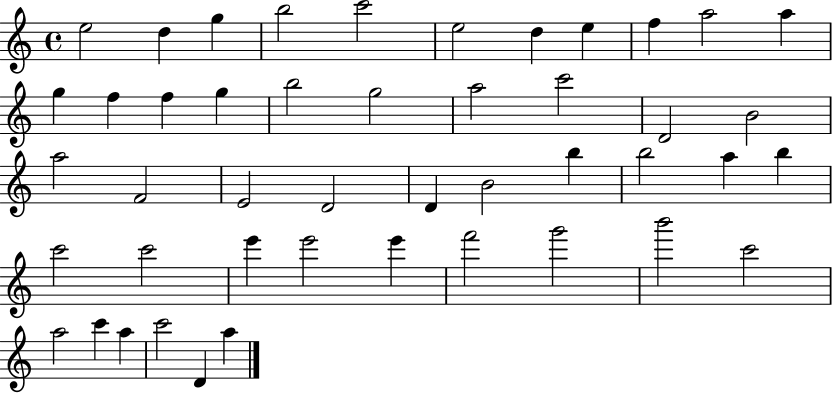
X:1
T:
M:C
L:1/8
K:C
e4 d2 g2 | b4 c'4 | e4 d2 e2 | f2 a4 a2 |
g2 f2 f2 g2 | b4 g4 | a4 c'4 | D4 B4 |
a4 F4 | E4 D4 | D2 B4 b2 | b4 a2 b2 |
c'4 c'4 | e'2 e'4 e'2 | f'4 g'4 | b'4 c'4 |
a4 c'2 a2 | c'4 D2 a2 |]